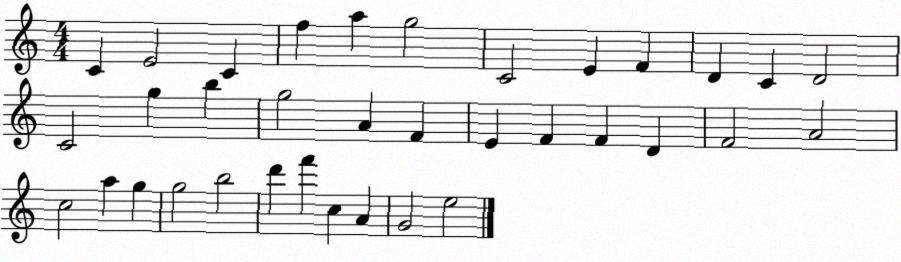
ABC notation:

X:1
T:
M:4/4
L:1/8
K:C
C2 E4 C2 | f2 a2 g4 | C4 E2 F2 | D2 C2 D4 |
C4 g2 b2 | g4 A2 F2 | E2 F2 F2 D2 | F4 A4 |
c4 a2 g2 | g4 b4 | d'2 f'2 c2 A2 | G4 e4 |]